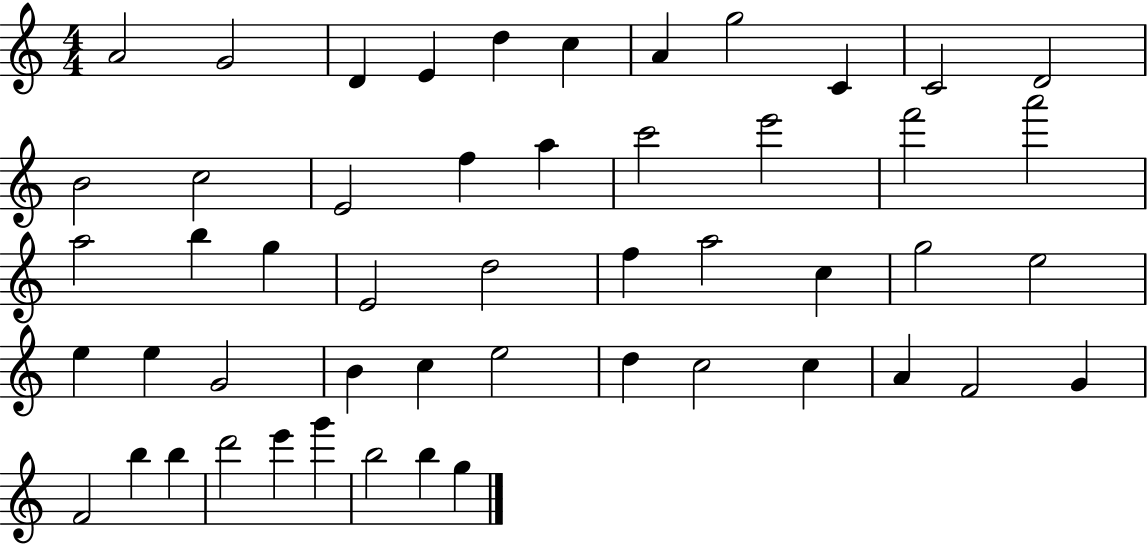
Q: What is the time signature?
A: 4/4